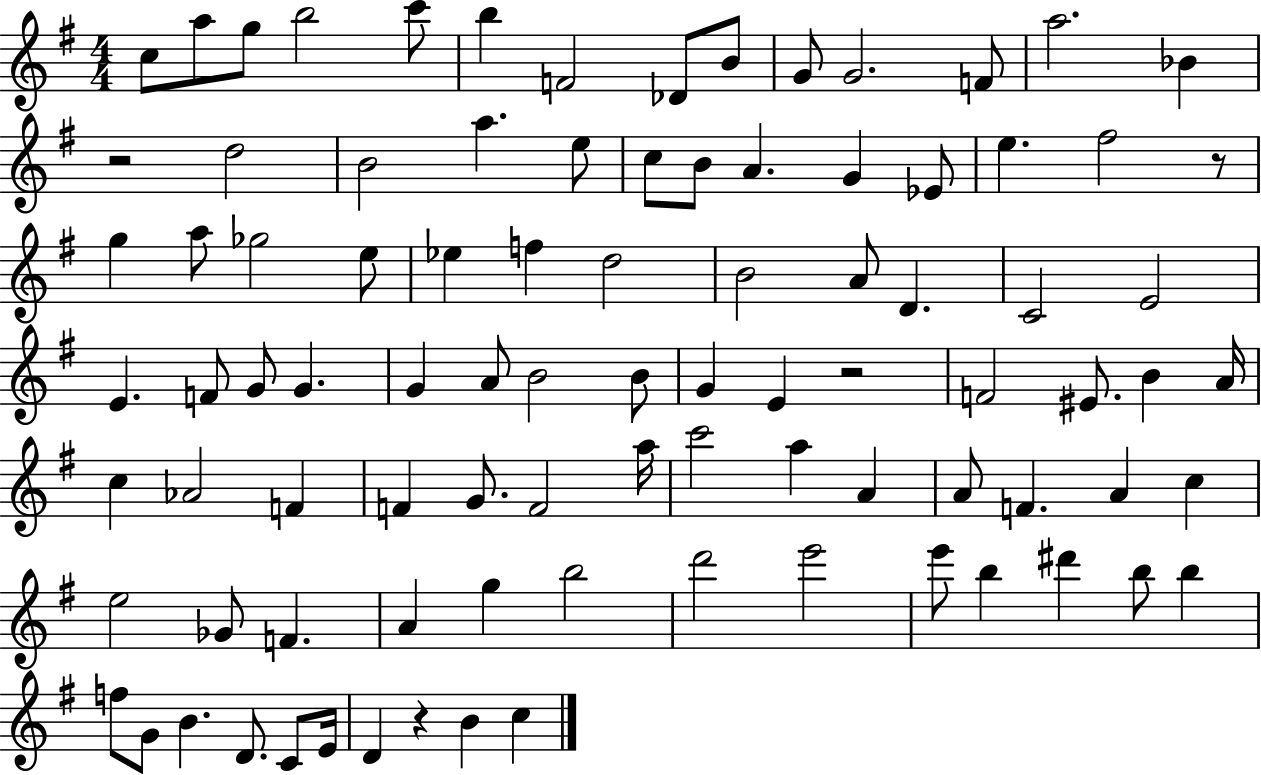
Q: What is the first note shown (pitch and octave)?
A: C5